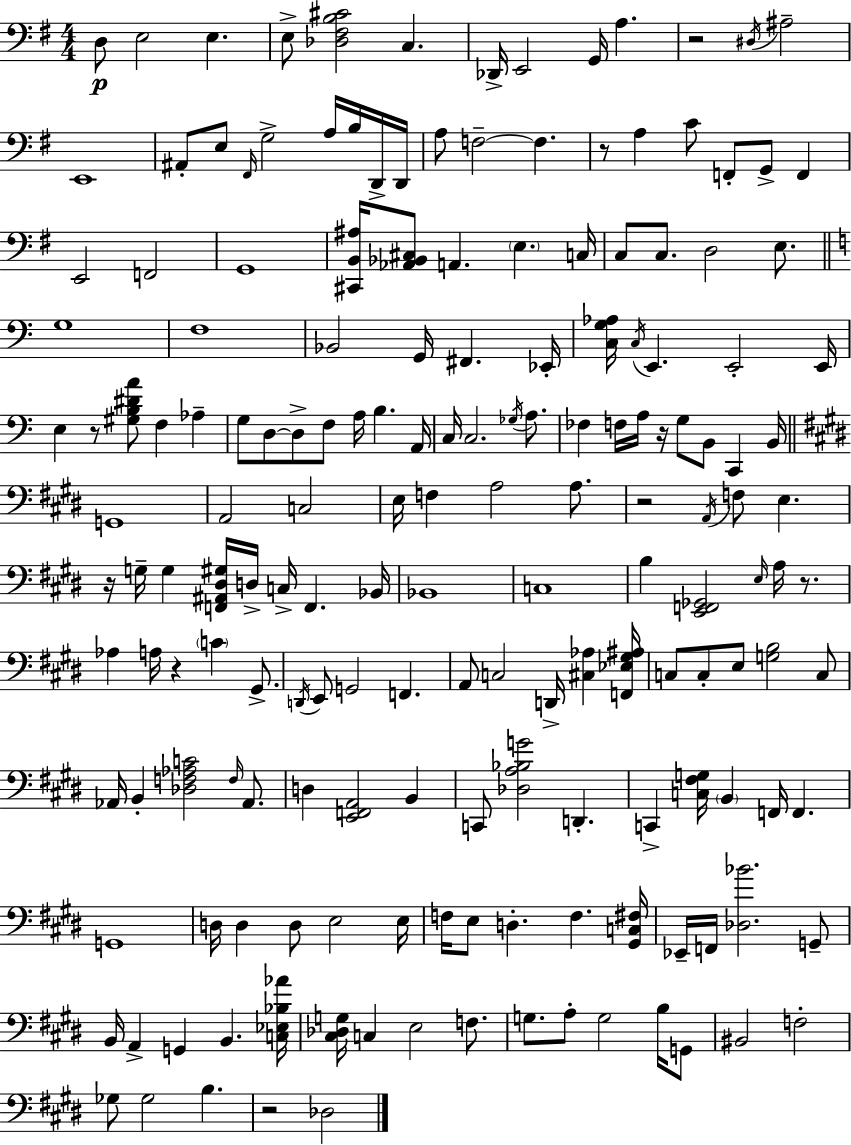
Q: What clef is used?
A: bass